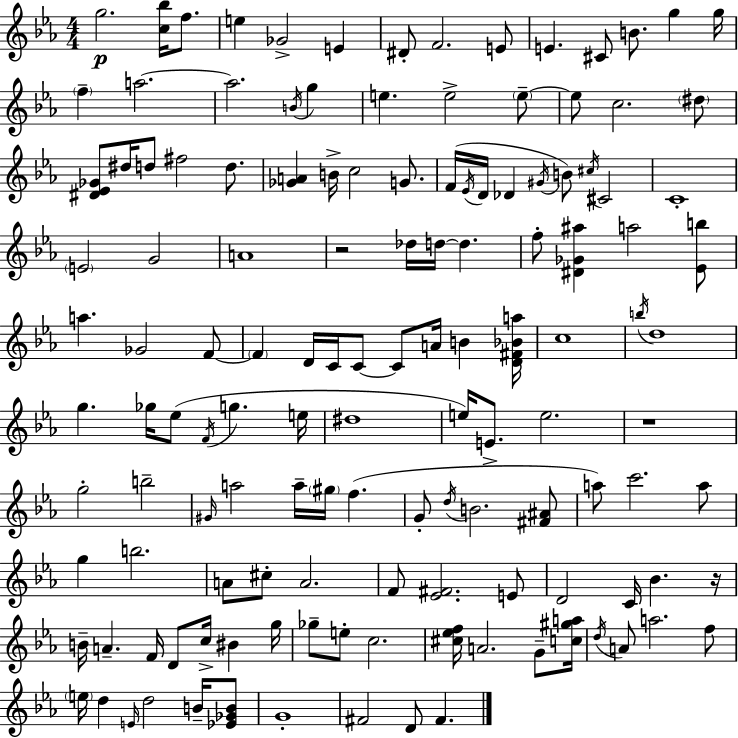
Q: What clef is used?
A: treble